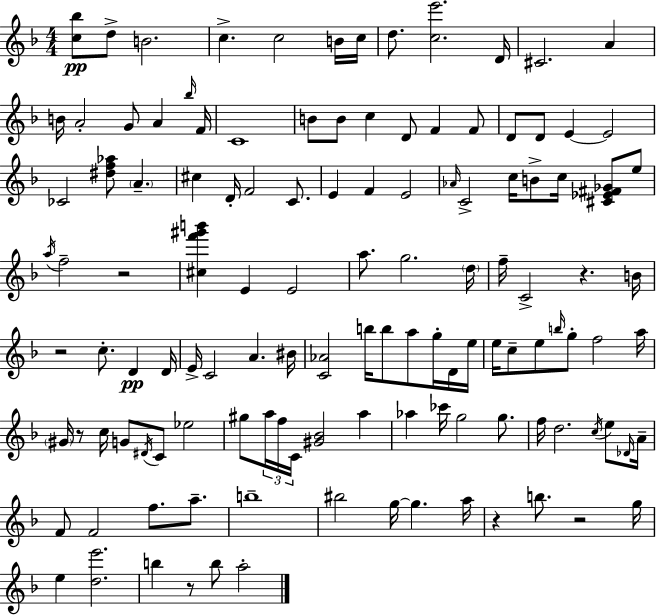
{
  \clef treble
  \numericTimeSignature
  \time 4/4
  \key d \minor
  <c'' bes''>8\pp d''8-> b'2. | c''4.-> c''2 b'16 c''16 | d''8. <c'' e'''>2. d'16 | cis'2. a'4 | \break b'16 a'2-. g'8 a'4 \grace { bes''16 } f'16 | c'1 | b'8 b'8 c''4 d'8 f'4 f'8 | d'8 d'8 e'4~ e'2 | \break ces'2 <dis'' f'' aes''>8 \parenthesize a'4.-- | cis''4 d'16-. f'2 c'8. | e'4 f'4 e'2 | \grace { aes'16 } c'2-> c''16 b'8-> c''16 <cis' ees' fis' ges'>8 e''8 | \break \acciaccatura { a''16 } f''2-- r2 | <cis'' f''' gis''' b'''>4 e'4 e'2 | a''8. g''2. \parenthesize d''16 | f''16-- c'2-> r4. b'16 | \break r2 c''8.-. d'4\pp d'16 | e'16-> c'2 a'4. bis'16 | <c' aes'>2 b''16 b''8 a''8 g''16-. d'16 e''16 | e''16 c''8-- e''8 \grace { b''16 } g''8-. f''2 a''16 | \break \parenthesize gis'16 r8 c''16 g'8 \acciaccatura { dis'16 } c'8 ees''2 | gis''8 \tuplet 3/2 { a''16 f''16 c'16 } <gis' bes'>2 a''4 | aes''4 ces'''16 g''2 g''8. | f''16 d''2. \acciaccatura { c''16 } e''8 \grace { des'16 } a'16-- | \break f'8 f'2 f''8. a''8.-- | b''1-- | bis''2 g''16~ g''4. a''16 | r4 b''8. r2 g''16 | \break e''4 <d'' e'''>2. | b''4 r8 b''8 a''2-. | \bar "|."
}